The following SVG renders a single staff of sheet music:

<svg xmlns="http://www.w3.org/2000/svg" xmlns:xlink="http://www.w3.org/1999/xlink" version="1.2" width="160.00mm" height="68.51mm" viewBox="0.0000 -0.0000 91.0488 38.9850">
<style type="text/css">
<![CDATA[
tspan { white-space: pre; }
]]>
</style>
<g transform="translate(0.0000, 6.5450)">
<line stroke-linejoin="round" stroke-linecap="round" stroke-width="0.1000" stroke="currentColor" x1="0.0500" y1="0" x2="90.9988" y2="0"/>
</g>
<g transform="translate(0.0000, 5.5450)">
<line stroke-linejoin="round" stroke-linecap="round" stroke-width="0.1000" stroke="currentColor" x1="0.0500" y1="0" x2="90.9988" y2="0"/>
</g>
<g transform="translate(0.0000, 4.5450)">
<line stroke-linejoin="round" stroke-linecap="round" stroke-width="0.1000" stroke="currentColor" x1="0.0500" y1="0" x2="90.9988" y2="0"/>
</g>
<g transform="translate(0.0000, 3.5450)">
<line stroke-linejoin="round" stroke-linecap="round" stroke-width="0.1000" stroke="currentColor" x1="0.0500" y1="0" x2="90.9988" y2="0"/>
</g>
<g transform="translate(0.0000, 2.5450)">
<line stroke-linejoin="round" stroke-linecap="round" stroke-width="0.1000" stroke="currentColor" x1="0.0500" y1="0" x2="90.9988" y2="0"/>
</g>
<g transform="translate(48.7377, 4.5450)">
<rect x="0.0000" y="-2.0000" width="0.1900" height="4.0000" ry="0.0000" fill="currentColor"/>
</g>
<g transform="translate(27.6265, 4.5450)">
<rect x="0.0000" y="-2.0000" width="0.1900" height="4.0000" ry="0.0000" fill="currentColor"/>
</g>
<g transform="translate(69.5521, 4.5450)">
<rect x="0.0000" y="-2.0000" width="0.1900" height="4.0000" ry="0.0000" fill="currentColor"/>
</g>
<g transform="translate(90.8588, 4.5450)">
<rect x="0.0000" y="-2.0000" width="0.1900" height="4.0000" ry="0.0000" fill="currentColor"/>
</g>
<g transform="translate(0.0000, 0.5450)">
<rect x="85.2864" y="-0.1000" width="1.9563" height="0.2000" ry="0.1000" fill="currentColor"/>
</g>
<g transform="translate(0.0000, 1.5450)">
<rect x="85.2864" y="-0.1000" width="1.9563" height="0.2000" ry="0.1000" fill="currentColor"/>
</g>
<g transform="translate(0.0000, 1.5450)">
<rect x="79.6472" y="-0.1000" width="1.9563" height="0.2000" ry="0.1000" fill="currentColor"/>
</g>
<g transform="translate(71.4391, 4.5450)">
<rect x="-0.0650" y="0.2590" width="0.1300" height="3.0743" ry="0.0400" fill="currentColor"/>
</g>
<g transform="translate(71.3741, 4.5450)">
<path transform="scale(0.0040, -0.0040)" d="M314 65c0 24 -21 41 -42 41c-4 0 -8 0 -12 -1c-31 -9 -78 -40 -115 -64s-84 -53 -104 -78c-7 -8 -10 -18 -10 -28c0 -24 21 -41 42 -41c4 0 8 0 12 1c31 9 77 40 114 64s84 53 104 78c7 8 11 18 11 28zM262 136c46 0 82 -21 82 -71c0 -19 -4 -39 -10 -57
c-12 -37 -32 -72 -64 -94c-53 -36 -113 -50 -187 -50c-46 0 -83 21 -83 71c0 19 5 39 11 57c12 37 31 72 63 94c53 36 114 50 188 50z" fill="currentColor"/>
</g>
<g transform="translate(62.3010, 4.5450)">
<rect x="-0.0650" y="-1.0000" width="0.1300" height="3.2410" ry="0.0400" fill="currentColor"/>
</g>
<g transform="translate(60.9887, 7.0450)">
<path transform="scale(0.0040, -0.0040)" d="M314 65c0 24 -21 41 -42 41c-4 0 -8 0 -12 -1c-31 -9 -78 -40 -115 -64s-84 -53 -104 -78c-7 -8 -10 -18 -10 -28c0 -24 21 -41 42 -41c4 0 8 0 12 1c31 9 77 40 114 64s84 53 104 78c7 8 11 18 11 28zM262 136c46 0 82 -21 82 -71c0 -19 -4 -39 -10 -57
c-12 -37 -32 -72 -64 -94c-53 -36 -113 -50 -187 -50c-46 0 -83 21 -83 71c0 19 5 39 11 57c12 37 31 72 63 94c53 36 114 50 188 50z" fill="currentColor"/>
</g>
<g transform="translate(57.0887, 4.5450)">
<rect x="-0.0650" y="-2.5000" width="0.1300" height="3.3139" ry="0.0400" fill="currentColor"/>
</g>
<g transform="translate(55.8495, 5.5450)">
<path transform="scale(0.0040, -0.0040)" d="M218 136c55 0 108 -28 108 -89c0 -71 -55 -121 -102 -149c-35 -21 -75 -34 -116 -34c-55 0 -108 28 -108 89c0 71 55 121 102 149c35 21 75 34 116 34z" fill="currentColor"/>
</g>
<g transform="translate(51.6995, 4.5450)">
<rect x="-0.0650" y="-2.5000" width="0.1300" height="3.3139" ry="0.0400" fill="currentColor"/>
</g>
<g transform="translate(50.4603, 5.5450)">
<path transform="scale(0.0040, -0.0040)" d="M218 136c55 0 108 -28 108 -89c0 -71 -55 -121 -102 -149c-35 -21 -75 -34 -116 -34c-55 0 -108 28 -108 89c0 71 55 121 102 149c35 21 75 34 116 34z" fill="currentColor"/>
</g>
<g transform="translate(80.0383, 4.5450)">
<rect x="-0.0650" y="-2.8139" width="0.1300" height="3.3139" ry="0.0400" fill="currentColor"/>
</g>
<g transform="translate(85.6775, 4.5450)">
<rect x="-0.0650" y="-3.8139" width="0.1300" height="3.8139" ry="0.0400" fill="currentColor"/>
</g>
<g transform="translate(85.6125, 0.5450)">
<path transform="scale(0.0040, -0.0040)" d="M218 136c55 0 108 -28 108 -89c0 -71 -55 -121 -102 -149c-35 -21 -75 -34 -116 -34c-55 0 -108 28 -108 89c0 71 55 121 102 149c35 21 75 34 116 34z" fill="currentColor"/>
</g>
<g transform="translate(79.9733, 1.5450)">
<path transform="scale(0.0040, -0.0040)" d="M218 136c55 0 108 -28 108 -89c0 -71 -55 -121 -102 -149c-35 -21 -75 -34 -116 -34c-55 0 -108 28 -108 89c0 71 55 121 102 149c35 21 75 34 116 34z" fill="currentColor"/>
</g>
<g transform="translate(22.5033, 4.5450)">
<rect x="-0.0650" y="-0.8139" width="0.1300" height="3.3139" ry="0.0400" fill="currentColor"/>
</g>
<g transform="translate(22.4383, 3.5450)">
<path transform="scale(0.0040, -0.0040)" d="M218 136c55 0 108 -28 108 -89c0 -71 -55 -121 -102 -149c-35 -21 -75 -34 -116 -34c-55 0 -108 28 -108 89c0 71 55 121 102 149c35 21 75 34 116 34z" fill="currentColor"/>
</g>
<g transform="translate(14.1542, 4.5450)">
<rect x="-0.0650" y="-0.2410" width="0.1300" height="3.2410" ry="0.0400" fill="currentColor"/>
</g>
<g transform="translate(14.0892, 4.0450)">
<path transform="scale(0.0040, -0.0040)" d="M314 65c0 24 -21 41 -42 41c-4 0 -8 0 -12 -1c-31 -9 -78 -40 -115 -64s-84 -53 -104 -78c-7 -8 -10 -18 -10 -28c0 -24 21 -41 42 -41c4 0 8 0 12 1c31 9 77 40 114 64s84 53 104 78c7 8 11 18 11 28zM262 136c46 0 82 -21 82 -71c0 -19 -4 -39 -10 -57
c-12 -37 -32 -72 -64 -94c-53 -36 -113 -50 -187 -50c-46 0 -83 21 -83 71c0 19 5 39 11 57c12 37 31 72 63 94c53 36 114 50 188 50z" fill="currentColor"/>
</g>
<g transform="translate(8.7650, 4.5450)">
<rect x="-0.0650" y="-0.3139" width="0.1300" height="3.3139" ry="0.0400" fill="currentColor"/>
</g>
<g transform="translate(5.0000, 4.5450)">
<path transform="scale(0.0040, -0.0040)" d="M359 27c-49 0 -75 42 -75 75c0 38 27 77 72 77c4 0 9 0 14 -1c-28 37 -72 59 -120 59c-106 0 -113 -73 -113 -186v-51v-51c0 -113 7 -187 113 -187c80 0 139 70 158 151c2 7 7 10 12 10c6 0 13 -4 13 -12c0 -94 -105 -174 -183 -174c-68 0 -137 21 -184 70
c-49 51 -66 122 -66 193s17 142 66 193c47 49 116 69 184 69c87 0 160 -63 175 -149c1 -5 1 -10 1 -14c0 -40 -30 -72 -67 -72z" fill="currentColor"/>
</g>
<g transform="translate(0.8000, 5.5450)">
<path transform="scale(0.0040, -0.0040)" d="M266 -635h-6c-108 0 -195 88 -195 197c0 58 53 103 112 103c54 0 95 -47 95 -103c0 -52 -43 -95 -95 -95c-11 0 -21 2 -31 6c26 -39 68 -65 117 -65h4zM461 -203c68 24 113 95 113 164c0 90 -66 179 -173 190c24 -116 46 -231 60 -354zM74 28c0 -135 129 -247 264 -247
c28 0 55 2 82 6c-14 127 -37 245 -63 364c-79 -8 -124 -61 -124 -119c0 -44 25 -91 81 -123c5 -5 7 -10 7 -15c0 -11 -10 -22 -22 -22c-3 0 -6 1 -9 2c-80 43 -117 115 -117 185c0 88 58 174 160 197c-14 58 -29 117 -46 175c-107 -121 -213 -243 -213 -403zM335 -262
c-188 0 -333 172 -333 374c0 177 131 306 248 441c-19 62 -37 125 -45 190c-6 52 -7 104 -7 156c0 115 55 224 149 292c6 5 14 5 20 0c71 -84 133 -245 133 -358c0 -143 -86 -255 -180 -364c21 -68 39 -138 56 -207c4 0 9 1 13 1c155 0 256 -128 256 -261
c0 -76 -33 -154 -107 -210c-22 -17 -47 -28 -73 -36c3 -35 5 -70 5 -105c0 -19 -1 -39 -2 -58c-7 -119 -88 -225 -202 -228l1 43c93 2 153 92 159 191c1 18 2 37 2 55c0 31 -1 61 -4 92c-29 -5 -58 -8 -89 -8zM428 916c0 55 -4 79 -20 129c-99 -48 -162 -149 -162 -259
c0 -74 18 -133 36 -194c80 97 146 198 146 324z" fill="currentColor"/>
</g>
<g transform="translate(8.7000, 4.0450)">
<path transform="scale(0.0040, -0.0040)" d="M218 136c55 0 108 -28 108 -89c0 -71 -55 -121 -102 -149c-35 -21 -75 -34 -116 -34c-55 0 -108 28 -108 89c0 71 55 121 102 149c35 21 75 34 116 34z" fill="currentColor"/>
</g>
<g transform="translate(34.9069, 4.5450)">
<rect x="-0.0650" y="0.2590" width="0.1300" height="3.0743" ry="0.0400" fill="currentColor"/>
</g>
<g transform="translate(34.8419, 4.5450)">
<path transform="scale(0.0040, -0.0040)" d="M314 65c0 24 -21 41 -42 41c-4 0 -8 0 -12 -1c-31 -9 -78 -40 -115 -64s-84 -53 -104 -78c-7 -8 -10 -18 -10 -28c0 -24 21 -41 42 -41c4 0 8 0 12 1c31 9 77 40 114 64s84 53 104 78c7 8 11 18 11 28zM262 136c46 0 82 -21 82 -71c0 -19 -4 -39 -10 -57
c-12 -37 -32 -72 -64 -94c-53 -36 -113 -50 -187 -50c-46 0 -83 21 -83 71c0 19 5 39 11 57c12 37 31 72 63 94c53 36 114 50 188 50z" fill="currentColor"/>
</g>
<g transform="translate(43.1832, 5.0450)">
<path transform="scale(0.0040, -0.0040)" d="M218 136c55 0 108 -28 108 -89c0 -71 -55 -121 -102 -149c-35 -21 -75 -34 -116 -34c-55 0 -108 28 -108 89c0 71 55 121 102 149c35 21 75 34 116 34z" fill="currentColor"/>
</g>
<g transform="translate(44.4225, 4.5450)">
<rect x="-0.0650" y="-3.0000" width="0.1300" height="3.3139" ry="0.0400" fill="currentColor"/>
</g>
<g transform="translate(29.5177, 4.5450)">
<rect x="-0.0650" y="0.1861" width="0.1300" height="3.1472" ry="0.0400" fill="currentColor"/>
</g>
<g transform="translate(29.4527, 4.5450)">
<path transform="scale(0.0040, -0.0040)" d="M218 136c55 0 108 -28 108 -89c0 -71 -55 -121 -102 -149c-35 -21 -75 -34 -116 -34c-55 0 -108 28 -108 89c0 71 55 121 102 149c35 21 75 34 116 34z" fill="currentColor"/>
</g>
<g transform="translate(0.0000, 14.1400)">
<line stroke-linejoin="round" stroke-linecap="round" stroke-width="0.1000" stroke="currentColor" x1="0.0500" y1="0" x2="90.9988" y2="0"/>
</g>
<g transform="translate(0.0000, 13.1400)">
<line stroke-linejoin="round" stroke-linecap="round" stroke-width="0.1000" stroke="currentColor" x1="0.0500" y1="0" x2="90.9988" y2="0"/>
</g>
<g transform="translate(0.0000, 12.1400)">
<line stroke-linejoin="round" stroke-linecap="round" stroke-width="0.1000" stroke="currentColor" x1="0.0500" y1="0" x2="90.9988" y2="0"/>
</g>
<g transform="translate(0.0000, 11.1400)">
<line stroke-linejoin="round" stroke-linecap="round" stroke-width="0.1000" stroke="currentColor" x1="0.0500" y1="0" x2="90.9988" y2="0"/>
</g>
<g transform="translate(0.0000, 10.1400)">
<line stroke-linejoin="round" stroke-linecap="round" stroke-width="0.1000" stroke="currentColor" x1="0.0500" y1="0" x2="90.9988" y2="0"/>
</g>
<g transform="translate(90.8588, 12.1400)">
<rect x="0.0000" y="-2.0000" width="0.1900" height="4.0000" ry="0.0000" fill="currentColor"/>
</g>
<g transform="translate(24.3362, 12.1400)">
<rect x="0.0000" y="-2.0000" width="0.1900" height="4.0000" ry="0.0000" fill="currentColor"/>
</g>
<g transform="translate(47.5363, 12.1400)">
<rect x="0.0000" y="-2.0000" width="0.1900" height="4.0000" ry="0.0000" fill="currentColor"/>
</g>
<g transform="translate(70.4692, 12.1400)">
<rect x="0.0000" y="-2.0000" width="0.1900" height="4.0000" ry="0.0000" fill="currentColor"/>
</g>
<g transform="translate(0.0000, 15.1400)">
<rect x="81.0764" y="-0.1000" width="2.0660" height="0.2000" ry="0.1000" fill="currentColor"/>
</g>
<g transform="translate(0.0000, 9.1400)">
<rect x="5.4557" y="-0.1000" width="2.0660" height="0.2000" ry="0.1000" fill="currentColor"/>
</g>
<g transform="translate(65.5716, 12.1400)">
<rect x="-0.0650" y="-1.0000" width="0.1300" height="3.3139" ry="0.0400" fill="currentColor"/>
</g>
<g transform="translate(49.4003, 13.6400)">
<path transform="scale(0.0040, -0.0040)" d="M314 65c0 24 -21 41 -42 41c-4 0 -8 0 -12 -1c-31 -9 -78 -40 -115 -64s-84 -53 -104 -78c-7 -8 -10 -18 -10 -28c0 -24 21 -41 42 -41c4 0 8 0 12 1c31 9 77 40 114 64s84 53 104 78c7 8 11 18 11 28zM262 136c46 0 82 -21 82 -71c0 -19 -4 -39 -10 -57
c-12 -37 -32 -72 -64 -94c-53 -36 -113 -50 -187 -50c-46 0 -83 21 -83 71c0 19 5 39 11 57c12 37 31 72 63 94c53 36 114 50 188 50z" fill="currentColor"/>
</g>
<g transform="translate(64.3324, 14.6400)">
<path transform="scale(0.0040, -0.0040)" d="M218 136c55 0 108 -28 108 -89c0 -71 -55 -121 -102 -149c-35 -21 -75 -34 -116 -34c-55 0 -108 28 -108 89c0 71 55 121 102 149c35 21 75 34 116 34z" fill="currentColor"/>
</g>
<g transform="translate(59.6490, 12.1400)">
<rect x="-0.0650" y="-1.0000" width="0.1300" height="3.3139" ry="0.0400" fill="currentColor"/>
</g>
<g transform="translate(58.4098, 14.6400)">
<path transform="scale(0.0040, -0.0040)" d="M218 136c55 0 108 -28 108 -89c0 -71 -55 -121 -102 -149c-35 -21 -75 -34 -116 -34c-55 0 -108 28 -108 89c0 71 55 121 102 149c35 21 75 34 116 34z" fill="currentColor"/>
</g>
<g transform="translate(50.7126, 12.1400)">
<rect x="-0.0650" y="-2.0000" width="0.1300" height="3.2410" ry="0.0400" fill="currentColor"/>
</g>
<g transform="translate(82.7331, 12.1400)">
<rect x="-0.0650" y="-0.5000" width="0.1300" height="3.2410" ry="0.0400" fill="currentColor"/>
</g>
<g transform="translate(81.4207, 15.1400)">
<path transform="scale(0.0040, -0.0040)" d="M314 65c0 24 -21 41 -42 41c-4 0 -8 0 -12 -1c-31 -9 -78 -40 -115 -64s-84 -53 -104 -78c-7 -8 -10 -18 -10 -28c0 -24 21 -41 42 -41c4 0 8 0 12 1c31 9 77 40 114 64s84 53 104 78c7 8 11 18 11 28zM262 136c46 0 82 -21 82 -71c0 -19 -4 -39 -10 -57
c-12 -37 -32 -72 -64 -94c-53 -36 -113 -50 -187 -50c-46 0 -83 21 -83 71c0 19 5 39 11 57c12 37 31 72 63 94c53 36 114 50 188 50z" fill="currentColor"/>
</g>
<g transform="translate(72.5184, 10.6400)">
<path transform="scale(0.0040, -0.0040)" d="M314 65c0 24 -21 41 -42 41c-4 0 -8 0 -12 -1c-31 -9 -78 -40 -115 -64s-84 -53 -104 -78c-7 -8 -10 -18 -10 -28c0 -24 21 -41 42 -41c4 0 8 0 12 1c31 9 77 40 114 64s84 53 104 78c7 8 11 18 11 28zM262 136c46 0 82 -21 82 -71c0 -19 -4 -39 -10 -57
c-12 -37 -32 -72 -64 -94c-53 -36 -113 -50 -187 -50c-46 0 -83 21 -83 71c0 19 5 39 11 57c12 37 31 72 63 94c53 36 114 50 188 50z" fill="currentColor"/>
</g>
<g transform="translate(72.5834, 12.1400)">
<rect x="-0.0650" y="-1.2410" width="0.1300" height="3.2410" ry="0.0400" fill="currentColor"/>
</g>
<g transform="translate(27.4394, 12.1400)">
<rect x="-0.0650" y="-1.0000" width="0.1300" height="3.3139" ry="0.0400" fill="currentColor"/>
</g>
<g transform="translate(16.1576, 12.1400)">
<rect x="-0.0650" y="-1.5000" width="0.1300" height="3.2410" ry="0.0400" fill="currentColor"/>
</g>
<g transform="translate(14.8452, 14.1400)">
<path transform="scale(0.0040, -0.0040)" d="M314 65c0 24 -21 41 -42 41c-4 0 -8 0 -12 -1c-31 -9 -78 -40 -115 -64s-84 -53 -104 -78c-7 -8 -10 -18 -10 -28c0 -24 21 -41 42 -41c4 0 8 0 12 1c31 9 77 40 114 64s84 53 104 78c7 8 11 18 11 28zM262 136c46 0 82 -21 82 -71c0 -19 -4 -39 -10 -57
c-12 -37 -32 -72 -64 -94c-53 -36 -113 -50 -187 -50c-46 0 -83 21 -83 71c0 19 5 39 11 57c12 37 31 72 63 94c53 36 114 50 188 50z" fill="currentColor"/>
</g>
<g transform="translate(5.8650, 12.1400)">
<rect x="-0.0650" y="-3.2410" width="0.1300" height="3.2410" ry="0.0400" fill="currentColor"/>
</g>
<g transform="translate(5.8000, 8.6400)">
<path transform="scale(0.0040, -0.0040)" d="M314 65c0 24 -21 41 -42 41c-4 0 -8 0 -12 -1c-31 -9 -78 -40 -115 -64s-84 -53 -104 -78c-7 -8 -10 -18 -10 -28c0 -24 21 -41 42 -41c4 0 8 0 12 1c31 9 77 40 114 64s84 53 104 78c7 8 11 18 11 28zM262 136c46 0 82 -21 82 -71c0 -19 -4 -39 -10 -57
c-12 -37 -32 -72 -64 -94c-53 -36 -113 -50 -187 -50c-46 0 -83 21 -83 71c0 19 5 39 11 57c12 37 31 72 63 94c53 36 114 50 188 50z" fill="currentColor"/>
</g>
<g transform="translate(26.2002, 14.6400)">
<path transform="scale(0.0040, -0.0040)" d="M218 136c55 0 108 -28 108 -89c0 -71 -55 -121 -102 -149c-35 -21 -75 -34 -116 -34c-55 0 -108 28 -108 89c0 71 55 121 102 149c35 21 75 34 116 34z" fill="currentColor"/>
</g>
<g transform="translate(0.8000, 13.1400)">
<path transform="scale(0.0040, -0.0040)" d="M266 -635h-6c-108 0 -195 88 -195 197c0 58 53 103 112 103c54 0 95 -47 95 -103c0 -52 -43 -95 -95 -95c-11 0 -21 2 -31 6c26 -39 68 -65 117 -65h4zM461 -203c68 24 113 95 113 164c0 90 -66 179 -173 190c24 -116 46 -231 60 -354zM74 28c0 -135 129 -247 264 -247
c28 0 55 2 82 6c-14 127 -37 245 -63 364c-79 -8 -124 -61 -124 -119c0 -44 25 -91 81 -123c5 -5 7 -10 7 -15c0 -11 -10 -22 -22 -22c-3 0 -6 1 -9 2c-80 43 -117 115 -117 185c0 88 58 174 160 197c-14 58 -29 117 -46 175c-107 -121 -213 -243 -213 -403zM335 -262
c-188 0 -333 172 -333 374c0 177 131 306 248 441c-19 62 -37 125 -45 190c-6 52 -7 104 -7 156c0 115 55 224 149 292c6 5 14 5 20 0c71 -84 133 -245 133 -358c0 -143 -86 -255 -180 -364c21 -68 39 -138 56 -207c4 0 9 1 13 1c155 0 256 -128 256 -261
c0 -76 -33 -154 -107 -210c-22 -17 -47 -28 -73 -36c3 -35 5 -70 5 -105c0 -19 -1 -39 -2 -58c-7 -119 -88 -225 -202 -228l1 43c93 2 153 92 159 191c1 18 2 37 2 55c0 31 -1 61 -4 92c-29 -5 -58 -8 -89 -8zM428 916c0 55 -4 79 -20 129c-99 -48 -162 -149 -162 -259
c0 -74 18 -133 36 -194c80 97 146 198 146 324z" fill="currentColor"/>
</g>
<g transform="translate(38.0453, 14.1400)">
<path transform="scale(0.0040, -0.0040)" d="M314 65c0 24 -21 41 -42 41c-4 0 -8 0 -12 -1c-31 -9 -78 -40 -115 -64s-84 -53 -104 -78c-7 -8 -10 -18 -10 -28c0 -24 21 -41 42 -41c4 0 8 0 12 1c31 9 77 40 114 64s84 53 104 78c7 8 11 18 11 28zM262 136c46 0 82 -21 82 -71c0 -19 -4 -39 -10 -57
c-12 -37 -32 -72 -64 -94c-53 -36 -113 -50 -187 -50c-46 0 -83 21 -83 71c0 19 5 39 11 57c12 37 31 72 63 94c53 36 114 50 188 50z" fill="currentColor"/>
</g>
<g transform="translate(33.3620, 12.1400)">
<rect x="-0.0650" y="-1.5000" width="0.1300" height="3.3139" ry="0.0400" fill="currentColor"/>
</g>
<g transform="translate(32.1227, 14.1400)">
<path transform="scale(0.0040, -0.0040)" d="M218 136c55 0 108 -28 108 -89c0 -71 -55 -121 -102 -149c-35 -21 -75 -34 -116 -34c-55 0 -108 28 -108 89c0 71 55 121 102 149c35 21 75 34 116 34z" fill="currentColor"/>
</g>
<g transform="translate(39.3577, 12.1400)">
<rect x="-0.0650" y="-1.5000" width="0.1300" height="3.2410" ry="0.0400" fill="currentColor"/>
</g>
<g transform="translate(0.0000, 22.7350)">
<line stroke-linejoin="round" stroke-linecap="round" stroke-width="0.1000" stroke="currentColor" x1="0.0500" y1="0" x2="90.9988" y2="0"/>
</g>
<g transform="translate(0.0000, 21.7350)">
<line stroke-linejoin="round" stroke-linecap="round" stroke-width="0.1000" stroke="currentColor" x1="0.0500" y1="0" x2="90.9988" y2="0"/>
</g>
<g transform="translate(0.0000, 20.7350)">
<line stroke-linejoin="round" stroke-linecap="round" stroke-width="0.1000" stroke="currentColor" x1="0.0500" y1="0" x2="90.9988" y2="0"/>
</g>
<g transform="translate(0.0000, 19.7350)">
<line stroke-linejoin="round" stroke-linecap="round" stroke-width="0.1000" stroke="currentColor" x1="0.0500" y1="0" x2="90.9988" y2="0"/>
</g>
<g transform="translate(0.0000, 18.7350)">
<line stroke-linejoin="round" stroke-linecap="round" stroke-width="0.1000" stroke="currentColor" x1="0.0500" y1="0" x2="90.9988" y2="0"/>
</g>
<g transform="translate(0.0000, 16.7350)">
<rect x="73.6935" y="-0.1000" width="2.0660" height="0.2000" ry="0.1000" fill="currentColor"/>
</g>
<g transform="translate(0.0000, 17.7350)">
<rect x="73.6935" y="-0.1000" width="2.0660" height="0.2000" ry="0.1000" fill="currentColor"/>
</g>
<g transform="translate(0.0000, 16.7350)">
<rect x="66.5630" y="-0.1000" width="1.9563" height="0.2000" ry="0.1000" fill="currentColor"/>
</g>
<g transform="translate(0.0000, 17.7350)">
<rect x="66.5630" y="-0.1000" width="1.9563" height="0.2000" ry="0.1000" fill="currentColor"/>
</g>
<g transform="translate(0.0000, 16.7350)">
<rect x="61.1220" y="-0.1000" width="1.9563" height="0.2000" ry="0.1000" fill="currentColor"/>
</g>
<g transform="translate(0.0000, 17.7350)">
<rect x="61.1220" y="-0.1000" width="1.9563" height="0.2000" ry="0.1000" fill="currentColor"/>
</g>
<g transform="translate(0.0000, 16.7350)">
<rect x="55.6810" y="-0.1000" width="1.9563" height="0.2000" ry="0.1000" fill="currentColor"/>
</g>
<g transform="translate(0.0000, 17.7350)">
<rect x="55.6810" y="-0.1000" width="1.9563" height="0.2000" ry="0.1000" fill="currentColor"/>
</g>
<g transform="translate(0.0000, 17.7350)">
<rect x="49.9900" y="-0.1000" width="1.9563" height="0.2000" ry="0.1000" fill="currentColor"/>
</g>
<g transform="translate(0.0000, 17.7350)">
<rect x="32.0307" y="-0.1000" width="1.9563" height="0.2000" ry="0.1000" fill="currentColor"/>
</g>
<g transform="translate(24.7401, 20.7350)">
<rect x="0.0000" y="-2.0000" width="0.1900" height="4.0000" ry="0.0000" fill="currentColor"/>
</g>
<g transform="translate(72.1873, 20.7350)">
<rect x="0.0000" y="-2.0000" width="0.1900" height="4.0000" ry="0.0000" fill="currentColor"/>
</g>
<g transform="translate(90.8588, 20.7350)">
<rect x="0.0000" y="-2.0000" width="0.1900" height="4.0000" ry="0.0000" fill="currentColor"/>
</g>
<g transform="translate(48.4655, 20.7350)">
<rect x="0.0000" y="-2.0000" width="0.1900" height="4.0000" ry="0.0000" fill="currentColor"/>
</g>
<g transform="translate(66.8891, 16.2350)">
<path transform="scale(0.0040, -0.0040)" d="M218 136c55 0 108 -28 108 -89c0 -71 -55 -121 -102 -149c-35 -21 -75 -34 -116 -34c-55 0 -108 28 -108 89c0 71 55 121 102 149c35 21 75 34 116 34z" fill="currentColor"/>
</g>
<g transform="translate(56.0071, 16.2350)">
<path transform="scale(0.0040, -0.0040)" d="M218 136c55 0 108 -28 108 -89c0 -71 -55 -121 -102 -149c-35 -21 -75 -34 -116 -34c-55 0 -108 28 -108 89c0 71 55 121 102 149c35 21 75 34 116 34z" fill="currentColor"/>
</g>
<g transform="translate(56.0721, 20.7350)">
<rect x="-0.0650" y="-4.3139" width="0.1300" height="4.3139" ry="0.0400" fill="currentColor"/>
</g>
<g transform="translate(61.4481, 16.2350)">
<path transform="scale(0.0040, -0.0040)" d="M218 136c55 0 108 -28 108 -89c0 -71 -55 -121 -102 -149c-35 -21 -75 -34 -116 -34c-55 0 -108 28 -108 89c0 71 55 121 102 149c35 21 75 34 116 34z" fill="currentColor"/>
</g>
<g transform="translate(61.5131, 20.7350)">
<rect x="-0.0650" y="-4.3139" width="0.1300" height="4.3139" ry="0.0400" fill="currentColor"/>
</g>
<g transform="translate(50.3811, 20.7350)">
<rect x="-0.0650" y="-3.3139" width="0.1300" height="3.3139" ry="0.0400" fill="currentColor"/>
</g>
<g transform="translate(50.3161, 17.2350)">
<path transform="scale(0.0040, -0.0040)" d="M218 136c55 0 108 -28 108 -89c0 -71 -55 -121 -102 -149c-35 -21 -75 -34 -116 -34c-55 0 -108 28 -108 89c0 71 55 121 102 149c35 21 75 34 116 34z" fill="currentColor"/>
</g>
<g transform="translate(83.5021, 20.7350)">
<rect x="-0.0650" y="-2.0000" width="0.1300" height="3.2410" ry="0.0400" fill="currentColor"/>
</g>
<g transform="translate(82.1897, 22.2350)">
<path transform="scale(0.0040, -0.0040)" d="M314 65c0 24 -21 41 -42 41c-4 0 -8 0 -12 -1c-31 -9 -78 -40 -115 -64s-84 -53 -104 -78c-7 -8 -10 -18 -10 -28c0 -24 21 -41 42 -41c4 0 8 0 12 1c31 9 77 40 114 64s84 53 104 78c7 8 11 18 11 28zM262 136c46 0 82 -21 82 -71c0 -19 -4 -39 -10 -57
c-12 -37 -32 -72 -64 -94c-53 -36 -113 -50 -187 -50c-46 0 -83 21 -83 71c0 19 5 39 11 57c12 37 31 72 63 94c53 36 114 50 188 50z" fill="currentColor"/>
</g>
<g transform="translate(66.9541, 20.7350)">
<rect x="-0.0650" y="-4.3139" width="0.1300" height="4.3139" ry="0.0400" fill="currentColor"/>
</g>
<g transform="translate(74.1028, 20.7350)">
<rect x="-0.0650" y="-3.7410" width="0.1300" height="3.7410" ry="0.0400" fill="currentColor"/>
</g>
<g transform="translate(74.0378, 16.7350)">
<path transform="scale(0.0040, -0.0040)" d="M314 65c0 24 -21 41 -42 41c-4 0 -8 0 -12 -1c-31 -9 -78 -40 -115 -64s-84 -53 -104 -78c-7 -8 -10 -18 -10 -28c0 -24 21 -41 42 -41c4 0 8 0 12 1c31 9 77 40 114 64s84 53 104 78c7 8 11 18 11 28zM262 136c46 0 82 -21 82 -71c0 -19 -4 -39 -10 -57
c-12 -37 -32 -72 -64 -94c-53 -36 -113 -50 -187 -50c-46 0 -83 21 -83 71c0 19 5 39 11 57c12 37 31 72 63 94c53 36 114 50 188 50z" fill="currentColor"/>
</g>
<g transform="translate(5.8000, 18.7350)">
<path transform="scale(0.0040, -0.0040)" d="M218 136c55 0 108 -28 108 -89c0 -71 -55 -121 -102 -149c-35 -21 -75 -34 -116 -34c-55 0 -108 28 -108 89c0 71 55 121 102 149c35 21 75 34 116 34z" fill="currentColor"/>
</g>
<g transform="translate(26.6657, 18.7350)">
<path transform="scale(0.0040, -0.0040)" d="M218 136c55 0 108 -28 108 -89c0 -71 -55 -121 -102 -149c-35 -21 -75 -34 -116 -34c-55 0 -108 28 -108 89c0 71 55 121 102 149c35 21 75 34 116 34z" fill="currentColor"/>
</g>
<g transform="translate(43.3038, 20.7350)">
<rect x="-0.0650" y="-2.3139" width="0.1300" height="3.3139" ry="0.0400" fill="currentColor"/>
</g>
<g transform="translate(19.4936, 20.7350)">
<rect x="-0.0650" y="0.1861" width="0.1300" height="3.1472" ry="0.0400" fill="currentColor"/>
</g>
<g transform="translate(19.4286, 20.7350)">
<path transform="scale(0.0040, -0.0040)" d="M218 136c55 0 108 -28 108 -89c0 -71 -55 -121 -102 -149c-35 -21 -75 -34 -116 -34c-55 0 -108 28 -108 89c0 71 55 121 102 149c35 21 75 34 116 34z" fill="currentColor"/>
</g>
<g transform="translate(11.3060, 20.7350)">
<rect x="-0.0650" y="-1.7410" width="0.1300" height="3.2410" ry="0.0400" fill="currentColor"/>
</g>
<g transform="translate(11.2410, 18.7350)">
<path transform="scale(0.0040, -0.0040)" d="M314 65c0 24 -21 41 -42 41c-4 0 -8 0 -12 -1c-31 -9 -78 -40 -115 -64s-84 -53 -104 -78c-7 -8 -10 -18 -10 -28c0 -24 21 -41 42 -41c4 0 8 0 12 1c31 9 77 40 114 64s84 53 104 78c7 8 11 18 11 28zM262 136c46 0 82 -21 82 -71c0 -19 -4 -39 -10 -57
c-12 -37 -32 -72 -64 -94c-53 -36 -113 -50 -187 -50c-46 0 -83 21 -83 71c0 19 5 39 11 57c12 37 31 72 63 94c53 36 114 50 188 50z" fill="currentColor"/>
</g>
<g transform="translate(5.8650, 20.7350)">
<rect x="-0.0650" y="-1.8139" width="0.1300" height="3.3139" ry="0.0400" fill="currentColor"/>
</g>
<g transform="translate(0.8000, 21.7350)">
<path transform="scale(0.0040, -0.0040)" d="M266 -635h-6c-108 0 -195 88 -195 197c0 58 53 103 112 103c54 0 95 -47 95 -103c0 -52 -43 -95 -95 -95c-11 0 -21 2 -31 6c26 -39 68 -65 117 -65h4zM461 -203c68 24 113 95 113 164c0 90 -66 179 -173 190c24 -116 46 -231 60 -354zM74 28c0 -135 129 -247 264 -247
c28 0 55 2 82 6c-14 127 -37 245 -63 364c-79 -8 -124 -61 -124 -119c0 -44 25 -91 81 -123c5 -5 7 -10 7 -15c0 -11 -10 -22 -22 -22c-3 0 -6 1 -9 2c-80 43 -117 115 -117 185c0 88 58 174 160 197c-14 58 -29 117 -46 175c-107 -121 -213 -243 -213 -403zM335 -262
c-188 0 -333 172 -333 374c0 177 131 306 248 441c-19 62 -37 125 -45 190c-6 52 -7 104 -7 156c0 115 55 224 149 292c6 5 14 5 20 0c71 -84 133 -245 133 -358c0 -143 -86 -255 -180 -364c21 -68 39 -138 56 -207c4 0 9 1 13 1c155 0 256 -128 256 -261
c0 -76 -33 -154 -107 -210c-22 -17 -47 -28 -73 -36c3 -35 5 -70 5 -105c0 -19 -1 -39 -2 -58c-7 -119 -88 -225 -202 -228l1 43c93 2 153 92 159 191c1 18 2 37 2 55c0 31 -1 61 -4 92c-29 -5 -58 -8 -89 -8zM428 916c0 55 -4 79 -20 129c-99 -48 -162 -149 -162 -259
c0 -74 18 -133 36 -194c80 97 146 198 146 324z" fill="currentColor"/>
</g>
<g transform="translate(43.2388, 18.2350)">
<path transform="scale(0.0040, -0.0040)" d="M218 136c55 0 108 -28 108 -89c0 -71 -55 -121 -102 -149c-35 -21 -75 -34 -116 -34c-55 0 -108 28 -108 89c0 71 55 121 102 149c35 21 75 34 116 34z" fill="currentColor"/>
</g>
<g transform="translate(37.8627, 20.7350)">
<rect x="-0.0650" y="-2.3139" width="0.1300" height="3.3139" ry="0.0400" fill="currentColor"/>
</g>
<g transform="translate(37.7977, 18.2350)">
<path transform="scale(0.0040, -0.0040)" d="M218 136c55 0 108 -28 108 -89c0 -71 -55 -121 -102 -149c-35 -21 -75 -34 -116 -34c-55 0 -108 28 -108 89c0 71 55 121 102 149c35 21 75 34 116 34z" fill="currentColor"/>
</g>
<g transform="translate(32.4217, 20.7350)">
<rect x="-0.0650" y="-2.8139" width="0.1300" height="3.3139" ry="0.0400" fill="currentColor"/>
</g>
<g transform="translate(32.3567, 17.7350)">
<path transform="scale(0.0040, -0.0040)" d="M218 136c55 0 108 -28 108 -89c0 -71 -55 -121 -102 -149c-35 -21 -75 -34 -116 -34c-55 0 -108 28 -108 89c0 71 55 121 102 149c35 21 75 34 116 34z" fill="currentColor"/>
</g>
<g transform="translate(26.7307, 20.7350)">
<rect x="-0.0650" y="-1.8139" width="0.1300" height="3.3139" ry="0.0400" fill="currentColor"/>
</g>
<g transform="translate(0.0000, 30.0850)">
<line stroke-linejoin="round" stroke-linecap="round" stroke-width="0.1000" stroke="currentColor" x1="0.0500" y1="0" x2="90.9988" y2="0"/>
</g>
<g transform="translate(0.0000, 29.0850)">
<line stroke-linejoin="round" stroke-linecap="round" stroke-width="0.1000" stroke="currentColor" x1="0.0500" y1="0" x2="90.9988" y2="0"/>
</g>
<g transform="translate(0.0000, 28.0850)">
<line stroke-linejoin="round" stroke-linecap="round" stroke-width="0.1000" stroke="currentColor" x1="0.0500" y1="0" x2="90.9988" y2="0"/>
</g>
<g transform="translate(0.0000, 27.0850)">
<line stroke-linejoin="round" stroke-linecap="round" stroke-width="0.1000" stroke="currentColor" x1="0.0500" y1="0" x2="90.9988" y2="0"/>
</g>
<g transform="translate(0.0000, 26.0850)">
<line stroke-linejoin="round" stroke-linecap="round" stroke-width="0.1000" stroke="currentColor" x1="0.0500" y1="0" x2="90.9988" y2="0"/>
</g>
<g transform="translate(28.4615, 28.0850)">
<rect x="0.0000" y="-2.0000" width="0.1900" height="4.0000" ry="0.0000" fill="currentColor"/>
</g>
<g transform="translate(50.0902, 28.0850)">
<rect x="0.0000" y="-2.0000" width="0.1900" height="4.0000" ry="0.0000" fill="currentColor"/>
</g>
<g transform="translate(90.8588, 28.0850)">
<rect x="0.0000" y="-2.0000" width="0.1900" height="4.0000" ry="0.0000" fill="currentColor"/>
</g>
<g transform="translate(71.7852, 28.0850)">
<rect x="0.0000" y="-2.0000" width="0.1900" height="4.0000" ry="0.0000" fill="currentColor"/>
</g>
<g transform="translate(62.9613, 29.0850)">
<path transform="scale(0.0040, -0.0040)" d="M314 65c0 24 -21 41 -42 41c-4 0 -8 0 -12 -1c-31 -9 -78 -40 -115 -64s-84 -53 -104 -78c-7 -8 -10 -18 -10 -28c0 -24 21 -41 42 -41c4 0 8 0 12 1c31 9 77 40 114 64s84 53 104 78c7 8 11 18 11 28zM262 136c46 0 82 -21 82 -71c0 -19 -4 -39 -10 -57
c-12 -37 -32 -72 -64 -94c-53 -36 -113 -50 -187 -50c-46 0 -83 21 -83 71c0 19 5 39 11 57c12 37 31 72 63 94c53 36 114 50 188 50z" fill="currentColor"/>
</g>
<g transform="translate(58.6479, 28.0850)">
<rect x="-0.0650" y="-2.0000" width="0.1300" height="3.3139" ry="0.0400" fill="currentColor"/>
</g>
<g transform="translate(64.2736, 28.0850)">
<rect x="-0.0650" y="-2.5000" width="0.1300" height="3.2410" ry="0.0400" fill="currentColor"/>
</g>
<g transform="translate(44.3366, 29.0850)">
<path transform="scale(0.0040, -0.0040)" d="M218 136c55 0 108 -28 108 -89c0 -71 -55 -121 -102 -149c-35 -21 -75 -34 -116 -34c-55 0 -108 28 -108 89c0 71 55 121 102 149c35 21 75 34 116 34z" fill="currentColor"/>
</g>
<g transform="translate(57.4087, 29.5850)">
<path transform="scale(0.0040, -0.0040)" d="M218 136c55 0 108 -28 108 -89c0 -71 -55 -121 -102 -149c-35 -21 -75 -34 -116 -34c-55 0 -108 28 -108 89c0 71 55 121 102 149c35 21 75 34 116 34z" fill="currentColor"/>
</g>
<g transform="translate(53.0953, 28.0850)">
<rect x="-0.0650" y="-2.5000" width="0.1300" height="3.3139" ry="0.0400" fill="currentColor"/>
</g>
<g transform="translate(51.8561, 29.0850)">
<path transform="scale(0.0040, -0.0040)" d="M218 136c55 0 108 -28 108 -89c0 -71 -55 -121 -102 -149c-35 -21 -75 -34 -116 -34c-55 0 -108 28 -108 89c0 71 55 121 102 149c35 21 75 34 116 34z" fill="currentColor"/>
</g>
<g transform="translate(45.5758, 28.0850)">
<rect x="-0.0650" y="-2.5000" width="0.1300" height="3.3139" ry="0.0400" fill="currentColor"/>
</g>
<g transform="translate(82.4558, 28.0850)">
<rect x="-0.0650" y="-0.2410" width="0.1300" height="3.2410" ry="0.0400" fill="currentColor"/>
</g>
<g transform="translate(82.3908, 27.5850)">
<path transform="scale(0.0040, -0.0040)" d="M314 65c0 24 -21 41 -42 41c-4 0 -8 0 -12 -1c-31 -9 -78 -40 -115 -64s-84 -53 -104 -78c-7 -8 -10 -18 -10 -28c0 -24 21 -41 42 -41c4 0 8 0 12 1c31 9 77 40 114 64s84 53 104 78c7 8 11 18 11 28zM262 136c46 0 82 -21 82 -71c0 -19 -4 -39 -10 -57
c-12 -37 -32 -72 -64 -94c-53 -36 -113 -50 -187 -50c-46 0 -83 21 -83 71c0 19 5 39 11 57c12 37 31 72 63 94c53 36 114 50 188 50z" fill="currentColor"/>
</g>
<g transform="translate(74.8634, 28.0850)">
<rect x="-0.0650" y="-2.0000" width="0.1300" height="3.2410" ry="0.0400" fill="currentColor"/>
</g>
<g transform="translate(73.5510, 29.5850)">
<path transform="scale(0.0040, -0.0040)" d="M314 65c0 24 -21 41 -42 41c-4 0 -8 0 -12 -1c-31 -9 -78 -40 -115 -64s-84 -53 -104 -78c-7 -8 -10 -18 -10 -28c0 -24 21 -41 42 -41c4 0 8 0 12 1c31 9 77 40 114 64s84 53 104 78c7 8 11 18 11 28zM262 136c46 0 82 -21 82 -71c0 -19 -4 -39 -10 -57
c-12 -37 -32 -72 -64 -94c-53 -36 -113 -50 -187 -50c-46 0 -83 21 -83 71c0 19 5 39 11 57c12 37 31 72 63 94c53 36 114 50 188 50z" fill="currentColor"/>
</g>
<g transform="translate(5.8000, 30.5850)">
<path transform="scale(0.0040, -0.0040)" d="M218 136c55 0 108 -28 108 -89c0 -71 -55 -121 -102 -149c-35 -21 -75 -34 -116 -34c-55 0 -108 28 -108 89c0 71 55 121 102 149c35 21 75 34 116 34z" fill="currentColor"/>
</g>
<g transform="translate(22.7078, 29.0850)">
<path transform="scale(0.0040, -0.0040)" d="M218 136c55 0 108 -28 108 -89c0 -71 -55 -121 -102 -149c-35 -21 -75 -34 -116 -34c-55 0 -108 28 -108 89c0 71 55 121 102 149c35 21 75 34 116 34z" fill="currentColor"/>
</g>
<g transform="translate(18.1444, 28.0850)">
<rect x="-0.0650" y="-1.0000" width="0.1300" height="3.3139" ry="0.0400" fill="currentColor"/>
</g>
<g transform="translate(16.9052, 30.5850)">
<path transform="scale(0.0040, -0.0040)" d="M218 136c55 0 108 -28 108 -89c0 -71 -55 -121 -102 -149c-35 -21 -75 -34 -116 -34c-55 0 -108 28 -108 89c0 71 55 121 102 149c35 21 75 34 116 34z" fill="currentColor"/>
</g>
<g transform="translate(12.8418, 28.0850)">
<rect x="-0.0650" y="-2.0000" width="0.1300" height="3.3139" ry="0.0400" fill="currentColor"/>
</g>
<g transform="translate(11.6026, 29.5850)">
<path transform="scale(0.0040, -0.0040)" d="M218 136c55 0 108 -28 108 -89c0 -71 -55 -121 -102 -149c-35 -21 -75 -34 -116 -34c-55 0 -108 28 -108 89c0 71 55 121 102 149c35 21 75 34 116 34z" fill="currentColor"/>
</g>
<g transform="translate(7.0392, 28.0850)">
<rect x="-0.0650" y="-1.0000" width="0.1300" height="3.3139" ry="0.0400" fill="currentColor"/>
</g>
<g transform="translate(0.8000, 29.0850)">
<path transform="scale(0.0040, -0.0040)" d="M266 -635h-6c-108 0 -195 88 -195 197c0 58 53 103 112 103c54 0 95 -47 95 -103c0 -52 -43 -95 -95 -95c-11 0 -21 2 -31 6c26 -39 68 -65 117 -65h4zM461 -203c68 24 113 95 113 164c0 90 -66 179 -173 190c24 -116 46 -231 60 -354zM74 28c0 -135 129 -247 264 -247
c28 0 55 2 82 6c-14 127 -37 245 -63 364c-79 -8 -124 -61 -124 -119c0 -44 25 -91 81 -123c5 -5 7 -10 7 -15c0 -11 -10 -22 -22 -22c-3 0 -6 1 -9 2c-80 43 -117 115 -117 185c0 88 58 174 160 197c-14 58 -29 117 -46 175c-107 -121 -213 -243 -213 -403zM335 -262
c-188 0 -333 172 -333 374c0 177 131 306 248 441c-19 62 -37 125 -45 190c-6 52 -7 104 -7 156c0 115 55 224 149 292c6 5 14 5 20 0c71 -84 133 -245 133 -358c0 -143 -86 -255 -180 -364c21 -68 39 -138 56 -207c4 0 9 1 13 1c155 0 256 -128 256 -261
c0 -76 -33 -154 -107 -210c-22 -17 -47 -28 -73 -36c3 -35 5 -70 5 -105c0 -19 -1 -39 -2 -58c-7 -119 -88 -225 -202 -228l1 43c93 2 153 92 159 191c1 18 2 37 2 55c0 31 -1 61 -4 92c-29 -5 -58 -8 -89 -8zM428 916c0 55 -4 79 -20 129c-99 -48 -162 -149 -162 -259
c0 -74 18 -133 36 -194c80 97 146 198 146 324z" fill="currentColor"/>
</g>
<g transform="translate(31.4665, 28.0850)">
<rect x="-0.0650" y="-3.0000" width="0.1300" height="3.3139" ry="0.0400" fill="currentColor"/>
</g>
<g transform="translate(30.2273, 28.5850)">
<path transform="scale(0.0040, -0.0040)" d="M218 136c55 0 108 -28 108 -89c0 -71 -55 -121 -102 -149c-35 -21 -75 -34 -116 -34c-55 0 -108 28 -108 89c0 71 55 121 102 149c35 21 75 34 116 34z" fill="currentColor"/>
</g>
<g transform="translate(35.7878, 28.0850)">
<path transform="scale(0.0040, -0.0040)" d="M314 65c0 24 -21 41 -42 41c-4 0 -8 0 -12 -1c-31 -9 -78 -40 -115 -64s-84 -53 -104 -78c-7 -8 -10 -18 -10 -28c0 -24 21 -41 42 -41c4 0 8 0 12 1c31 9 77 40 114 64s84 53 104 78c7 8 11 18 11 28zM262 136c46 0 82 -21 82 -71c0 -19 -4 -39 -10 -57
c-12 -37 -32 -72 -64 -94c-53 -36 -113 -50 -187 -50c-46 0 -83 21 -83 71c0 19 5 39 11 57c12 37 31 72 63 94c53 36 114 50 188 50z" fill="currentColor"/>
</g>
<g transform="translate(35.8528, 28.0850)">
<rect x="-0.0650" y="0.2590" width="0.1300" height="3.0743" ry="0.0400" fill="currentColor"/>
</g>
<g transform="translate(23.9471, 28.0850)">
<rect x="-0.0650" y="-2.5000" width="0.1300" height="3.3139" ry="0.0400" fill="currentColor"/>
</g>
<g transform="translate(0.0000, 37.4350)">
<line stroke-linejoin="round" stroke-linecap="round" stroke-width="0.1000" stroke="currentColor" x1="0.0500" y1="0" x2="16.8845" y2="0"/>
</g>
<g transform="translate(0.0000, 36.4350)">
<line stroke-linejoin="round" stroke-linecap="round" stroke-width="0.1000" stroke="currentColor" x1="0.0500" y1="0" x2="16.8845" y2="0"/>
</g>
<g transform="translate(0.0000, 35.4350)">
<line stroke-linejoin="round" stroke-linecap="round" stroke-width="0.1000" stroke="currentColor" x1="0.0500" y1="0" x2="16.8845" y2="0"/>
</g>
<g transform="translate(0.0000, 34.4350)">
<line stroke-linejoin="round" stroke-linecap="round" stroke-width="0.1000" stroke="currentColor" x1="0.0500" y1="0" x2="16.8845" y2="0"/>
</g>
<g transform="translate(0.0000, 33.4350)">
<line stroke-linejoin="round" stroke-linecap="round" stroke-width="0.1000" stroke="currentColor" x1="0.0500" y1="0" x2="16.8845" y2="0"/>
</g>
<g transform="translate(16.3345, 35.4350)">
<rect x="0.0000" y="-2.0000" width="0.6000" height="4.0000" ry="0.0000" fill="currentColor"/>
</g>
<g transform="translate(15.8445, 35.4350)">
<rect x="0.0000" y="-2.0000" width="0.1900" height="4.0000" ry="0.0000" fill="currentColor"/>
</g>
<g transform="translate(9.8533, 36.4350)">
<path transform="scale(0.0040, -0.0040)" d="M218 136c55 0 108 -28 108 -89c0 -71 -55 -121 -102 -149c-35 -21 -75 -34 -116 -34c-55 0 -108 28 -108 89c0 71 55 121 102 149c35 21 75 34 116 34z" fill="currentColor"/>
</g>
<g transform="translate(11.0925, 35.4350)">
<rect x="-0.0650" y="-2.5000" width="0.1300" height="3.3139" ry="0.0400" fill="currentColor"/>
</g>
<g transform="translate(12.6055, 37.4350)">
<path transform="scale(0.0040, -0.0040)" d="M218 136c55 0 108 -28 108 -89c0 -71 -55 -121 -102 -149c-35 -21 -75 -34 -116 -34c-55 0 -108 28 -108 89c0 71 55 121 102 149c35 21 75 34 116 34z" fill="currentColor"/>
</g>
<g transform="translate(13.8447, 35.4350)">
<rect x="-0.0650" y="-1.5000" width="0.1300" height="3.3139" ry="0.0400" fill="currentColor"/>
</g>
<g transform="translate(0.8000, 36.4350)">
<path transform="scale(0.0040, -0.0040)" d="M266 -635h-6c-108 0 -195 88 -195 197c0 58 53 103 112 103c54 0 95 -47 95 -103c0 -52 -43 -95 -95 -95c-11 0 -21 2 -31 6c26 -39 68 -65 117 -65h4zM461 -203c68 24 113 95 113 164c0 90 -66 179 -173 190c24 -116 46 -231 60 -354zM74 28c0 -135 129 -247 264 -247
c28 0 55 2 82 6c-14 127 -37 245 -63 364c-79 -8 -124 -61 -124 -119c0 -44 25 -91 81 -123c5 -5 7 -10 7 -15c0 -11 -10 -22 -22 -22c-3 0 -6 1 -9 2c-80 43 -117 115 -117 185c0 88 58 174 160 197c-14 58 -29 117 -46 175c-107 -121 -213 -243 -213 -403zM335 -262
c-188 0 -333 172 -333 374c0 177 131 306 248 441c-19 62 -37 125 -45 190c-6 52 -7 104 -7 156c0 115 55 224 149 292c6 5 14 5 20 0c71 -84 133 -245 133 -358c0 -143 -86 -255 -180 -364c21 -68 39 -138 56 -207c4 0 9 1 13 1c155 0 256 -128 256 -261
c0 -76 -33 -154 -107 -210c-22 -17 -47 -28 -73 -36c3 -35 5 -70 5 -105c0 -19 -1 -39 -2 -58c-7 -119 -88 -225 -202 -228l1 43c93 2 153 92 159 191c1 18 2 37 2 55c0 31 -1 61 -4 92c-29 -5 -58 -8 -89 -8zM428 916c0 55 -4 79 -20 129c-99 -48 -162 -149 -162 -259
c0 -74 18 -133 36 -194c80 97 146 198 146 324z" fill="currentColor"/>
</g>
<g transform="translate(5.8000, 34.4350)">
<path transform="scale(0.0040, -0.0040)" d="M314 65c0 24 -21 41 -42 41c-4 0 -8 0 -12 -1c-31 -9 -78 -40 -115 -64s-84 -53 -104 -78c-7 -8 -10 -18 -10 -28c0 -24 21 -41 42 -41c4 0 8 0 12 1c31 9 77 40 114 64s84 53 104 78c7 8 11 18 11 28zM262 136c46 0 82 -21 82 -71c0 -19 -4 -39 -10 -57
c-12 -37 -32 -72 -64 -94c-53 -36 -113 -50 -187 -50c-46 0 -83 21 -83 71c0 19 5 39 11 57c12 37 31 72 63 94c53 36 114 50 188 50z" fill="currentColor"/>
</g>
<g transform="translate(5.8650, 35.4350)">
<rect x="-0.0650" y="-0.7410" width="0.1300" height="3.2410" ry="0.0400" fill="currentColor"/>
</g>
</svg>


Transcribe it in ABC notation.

X:1
T:
M:C
L:1/8
K:C
c2 c4 d2 | B2 B4 A2 | G2 G2 D4 | B4 a2 c'2 |
b4 E4 | D2 E2 E4 | F4 D2 D2 | e4 C4 |
f2 f4 B2 | f2 a2 g2 g2 | b2 d'2 d'2 d'2 | c'4 F4 |
D2 F2 D2 G2 | A2 B4 G2 | G2 F2 G4 | F4 c4 |
d4 G2 E2 |]